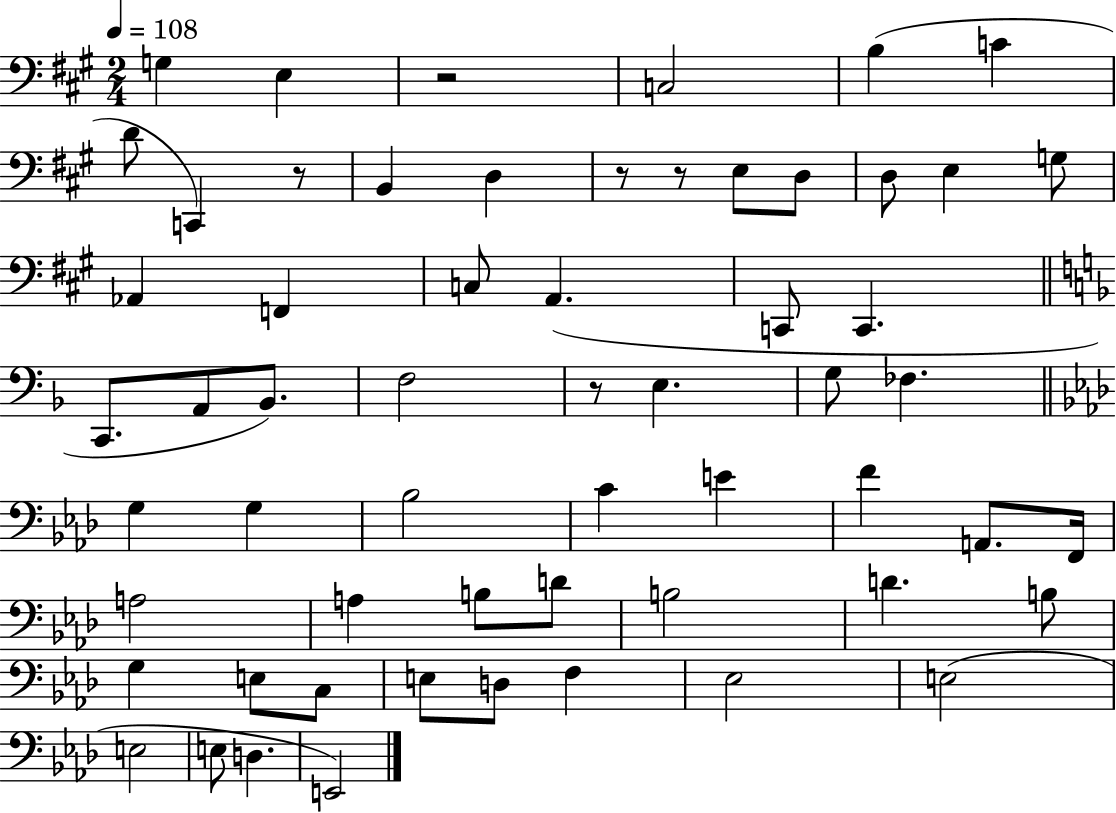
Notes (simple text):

G3/q E3/q R/h C3/h B3/q C4/q D4/e C2/q R/e B2/q D3/q R/e R/e E3/e D3/e D3/e E3/q G3/e Ab2/q F2/q C3/e A2/q. C2/e C2/q. C2/e. A2/e Bb2/e. F3/h R/e E3/q. G3/e Fb3/q. G3/q G3/q Bb3/h C4/q E4/q F4/q A2/e. F2/s A3/h A3/q B3/e D4/e B3/h D4/q. B3/e G3/q E3/e C3/e E3/e D3/e F3/q Eb3/h E3/h E3/h E3/e D3/q. E2/h